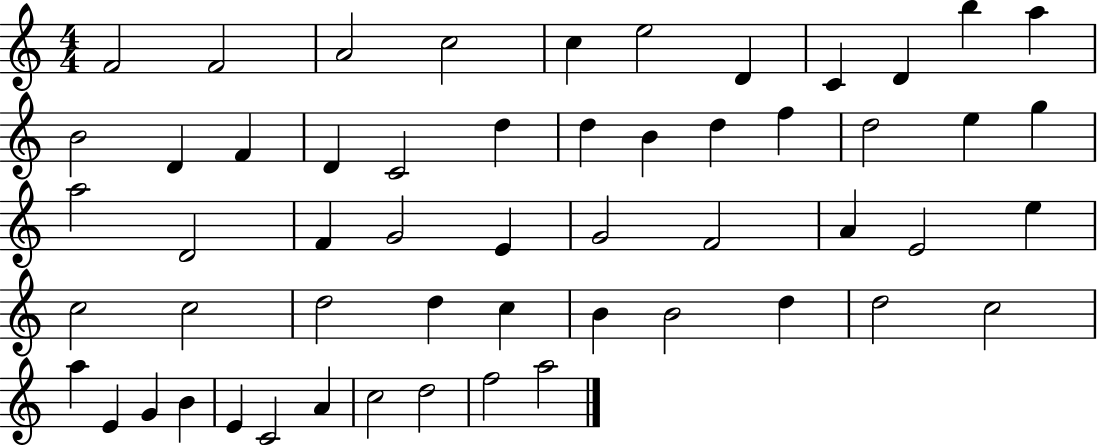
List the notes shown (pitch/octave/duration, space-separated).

F4/h F4/h A4/h C5/h C5/q E5/h D4/q C4/q D4/q B5/q A5/q B4/h D4/q F4/q D4/q C4/h D5/q D5/q B4/q D5/q F5/q D5/h E5/q G5/q A5/h D4/h F4/q G4/h E4/q G4/h F4/h A4/q E4/h E5/q C5/h C5/h D5/h D5/q C5/q B4/q B4/h D5/q D5/h C5/h A5/q E4/q G4/q B4/q E4/q C4/h A4/q C5/h D5/h F5/h A5/h